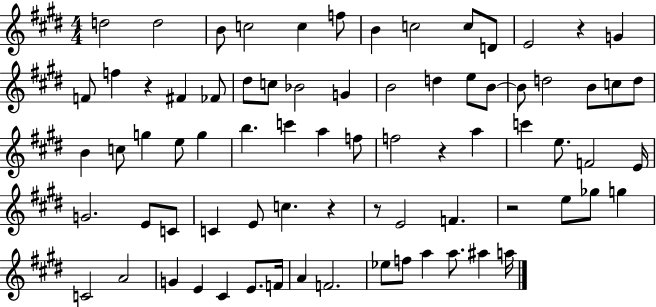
D5/h D5/h B4/e C5/h C5/q F5/e B4/q C5/h C5/e D4/e E4/h R/q G4/q F4/e F5/q R/q F#4/q Fb4/e D#5/e C5/e Bb4/h G4/q B4/h D5/q E5/e B4/e B4/e D5/h B4/e C5/e D5/e B4/q C5/e G5/q E5/e G5/q B5/q. C6/q A5/q F5/e F5/h R/q A5/q C6/q E5/e. F4/h E4/s G4/h. E4/e C4/e C4/q E4/e C5/q. R/q R/e E4/h F4/q. R/h E5/e Gb5/e G5/q C4/h A4/h G4/q E4/q C#4/q E4/e. F4/s A4/q F4/h. Eb5/e F5/e A5/q A5/e. A#5/q A5/s